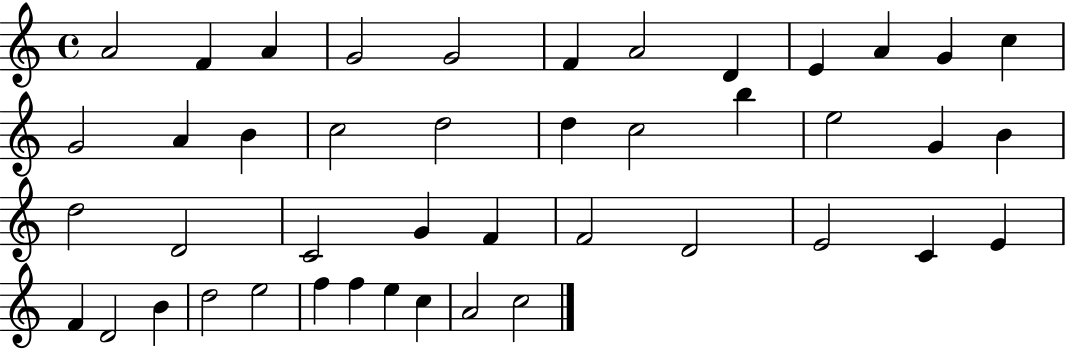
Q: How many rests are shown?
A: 0